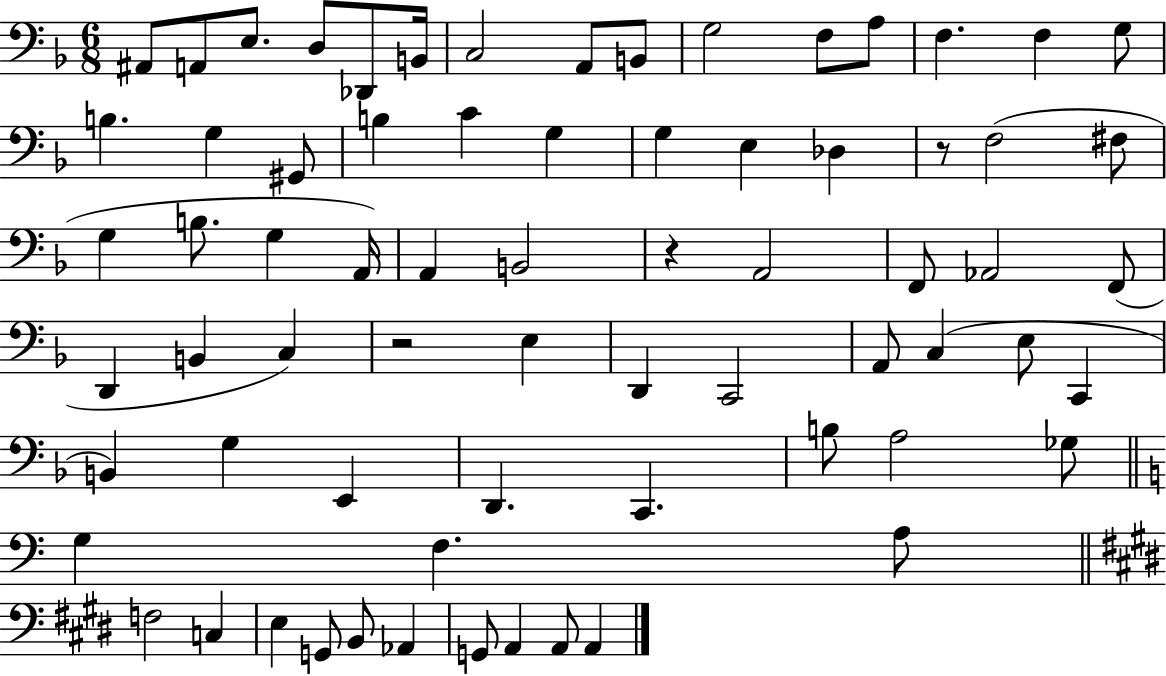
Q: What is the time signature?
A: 6/8